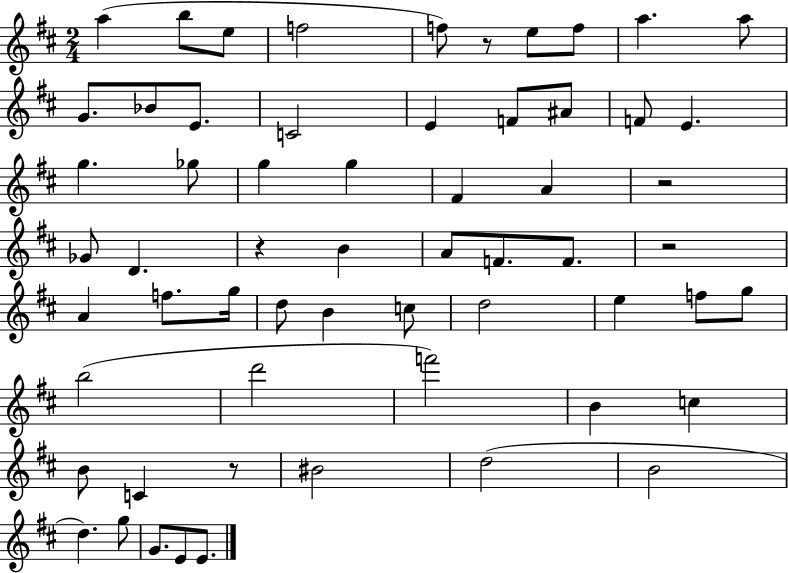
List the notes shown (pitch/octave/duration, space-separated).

A5/q B5/e E5/e F5/h F5/e R/e E5/e F5/e A5/q. A5/e G4/e. Bb4/e E4/e. C4/h E4/q F4/e A#4/e F4/e E4/q. G5/q. Gb5/e G5/q G5/q F#4/q A4/q R/h Gb4/e D4/q. R/q B4/q A4/e F4/e. F4/e. R/h A4/q F5/e. G5/s D5/e B4/q C5/e D5/h E5/q F5/e G5/e B5/h D6/h F6/h B4/q C5/q B4/e C4/q R/e B#4/h D5/h B4/h D5/q. G5/e G4/e. E4/e E4/e.